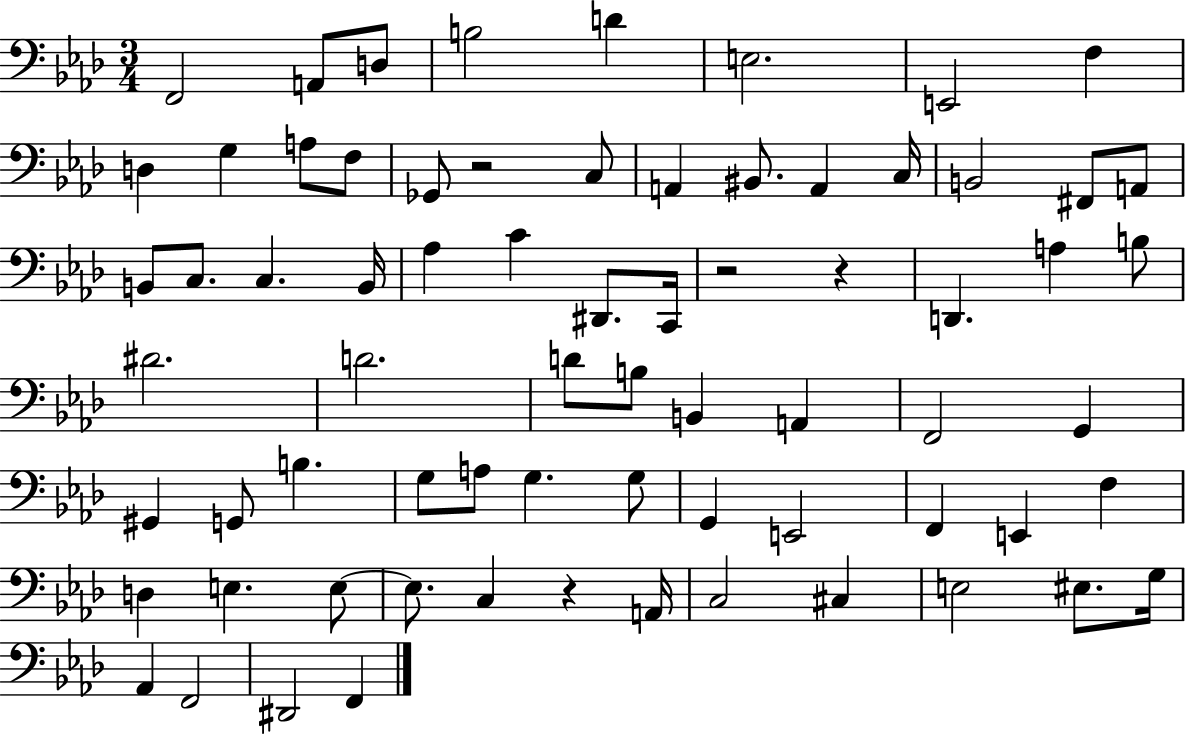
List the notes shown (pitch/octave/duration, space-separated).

F2/h A2/e D3/e B3/h D4/q E3/h. E2/h F3/q D3/q G3/q A3/e F3/e Gb2/e R/h C3/e A2/q B#2/e. A2/q C3/s B2/h F#2/e A2/e B2/e C3/e. C3/q. B2/s Ab3/q C4/q D#2/e. C2/s R/h R/q D2/q. A3/q B3/e D#4/h. D4/h. D4/e B3/e B2/q A2/q F2/h G2/q G#2/q G2/e B3/q. G3/e A3/e G3/q. G3/e G2/q E2/h F2/q E2/q F3/q D3/q E3/q. E3/e E3/e. C3/q R/q A2/s C3/h C#3/q E3/h E#3/e. G3/s Ab2/q F2/h D#2/h F2/q